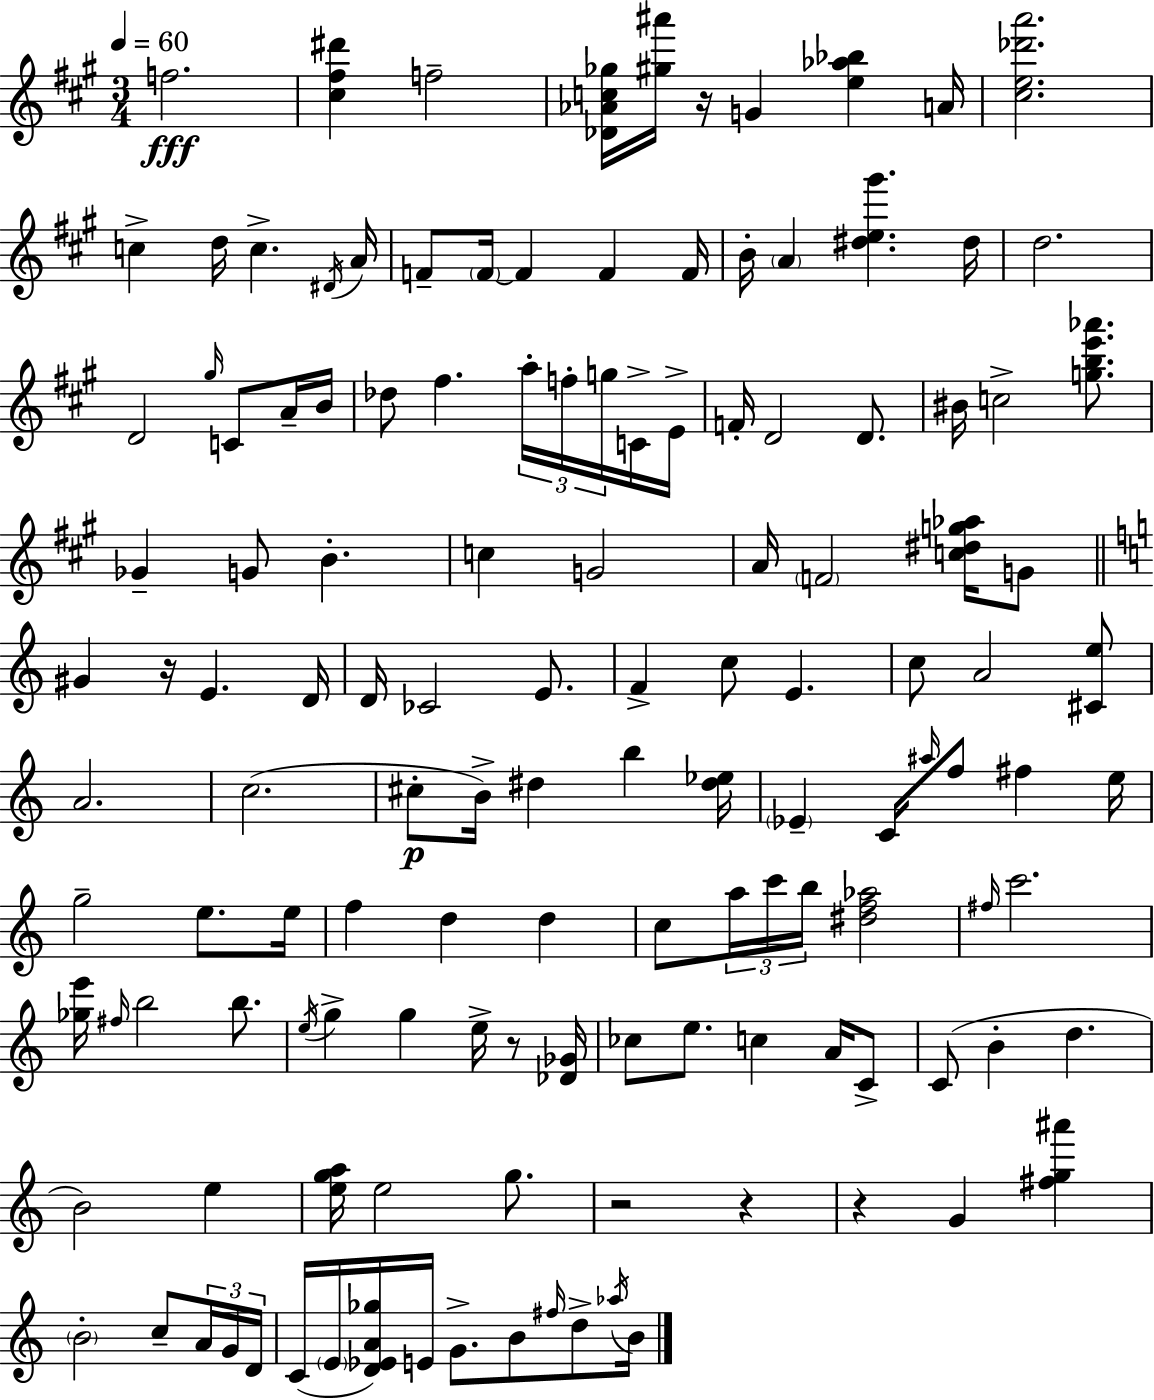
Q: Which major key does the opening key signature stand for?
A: A major